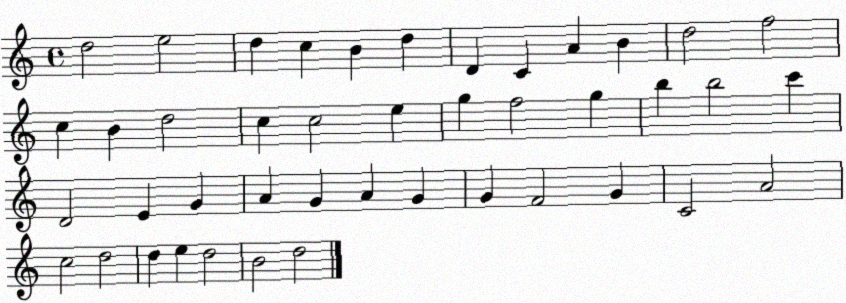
X:1
T:
M:C
L:1/8
K:C
d4 e4 | d2 c2 B2 d2 | D2 C2 A2 B2 | d4 f4 |
c2 B2 d4 | c2 c4 e2 | g2 f4 g2 | b2 b4 c'2 |
D4 E2 G2 | A2 G2 A2 G2 | G2 F4 G2 | C4 A4 |
c4 d4 | d2 e2 d4 | B4 d4 |]